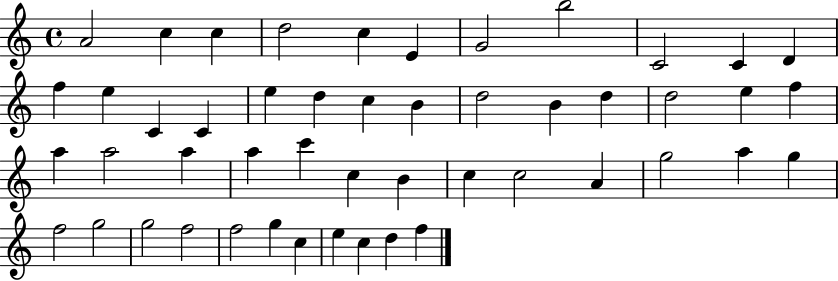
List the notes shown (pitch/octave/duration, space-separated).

A4/h C5/q C5/q D5/h C5/q E4/q G4/h B5/h C4/h C4/q D4/q F5/q E5/q C4/q C4/q E5/q D5/q C5/q B4/q D5/h B4/q D5/q D5/h E5/q F5/q A5/q A5/h A5/q A5/q C6/q C5/q B4/q C5/q C5/h A4/q G5/h A5/q G5/q F5/h G5/h G5/h F5/h F5/h G5/q C5/q E5/q C5/q D5/q F5/q